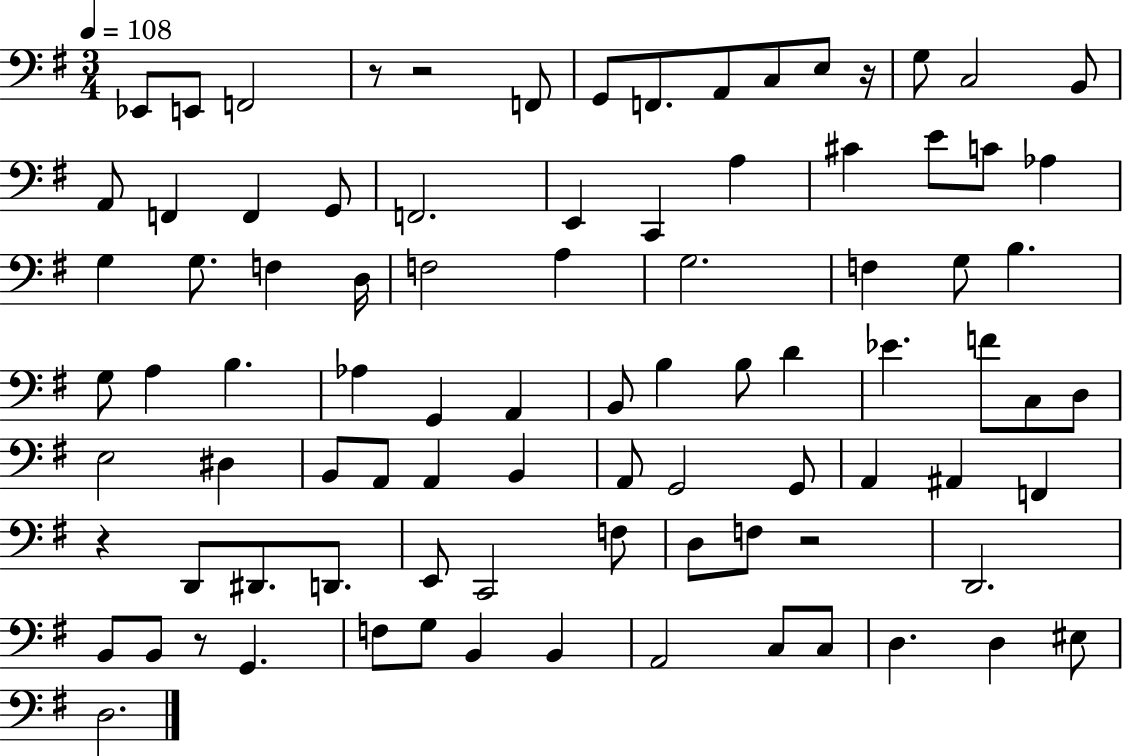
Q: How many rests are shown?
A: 6